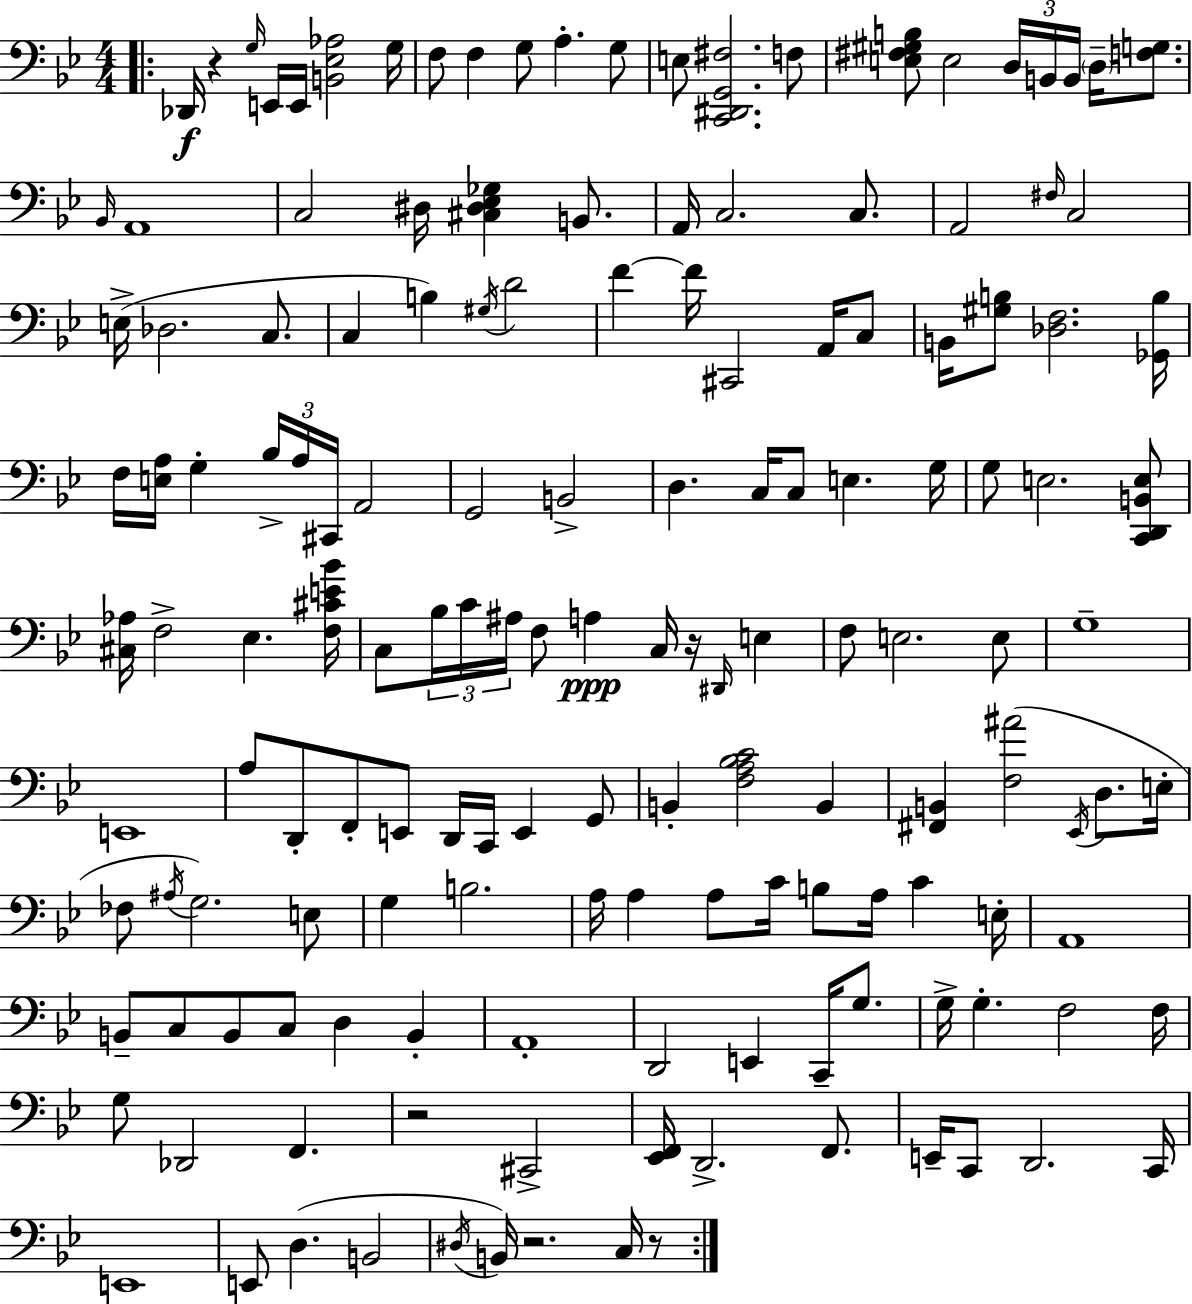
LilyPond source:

{
  \clef bass
  \numericTimeSignature
  \time 4/4
  \key bes \major
  \repeat volta 2 { \bar ".|:" des,16\f r4 \grace { g16 } e,16 e,16 <b, ees aes>2 g16 | f8 f4 g8 a4.-. g8 | e8 <c, dis, g, fis>2. f8 | <e fis gis b>8 e2 \tuplet 3/2 { d16 b,16 b,16 } \parenthesize d16-- <f g>8. | \break \grace { bes,16 } a,1 | c2 dis16 <cis dis ees ges>4 b,8. | a,16 c2. c8. | a,2 \grace { fis16 } c2 | \break e16->( des2. c8. | c4 b4) \acciaccatura { gis16 } d'2 | f'4~ f'16 cis,2 a,16 c8 | b,16 <gis b>8 <des f>2. <ges, b>16 | \break f16 <e a>16 g4-. \tuplet 3/2 { bes16-> a16 cis,16 } a,2 | g,2 b,2-> | d4. c16 c8 e4. g16 | g8 e2. <c, d, b, e>8 | \break <cis aes>16 f2-> ees4. <f cis' e' bes'>16 | c8 \tuplet 3/2 { bes16 c'16 ais16 } f8 a4\ppp c16 r16 \grace { dis,16 } e4 | f8 e2. e8 | g1-- | \break e,1 | a8 d,8-. f,8-. e,8 d,16 c,16 e,4 g,8 | b,4-. <f a bes c'>2 b,4 | <fis, b,>4 <f ais'>2( \acciaccatura { ees,16 } d8. e16-. | \break fes8 \acciaccatura { ais16 }) g2. e8 | g4 b2. | a16 a4 a8 c'16 b8 a16 c'4 e16-. | a,1 | \break b,8-- c8 b,8 c8 d4 b,4-. | a,1-. | d,2 e,4 c,16-- g8. | g16-> g4.-. f2 f16 | \break g8 des,2 f,4. | r2 cis,2-> | <ees, f,>16 d,2.-> f,8. | e,16-- c,8 d,2. c,16 | \break e,1 | e,8 d4.( b,2 | \acciaccatura { dis16 } b,16) r2. c16 r8 | }
}